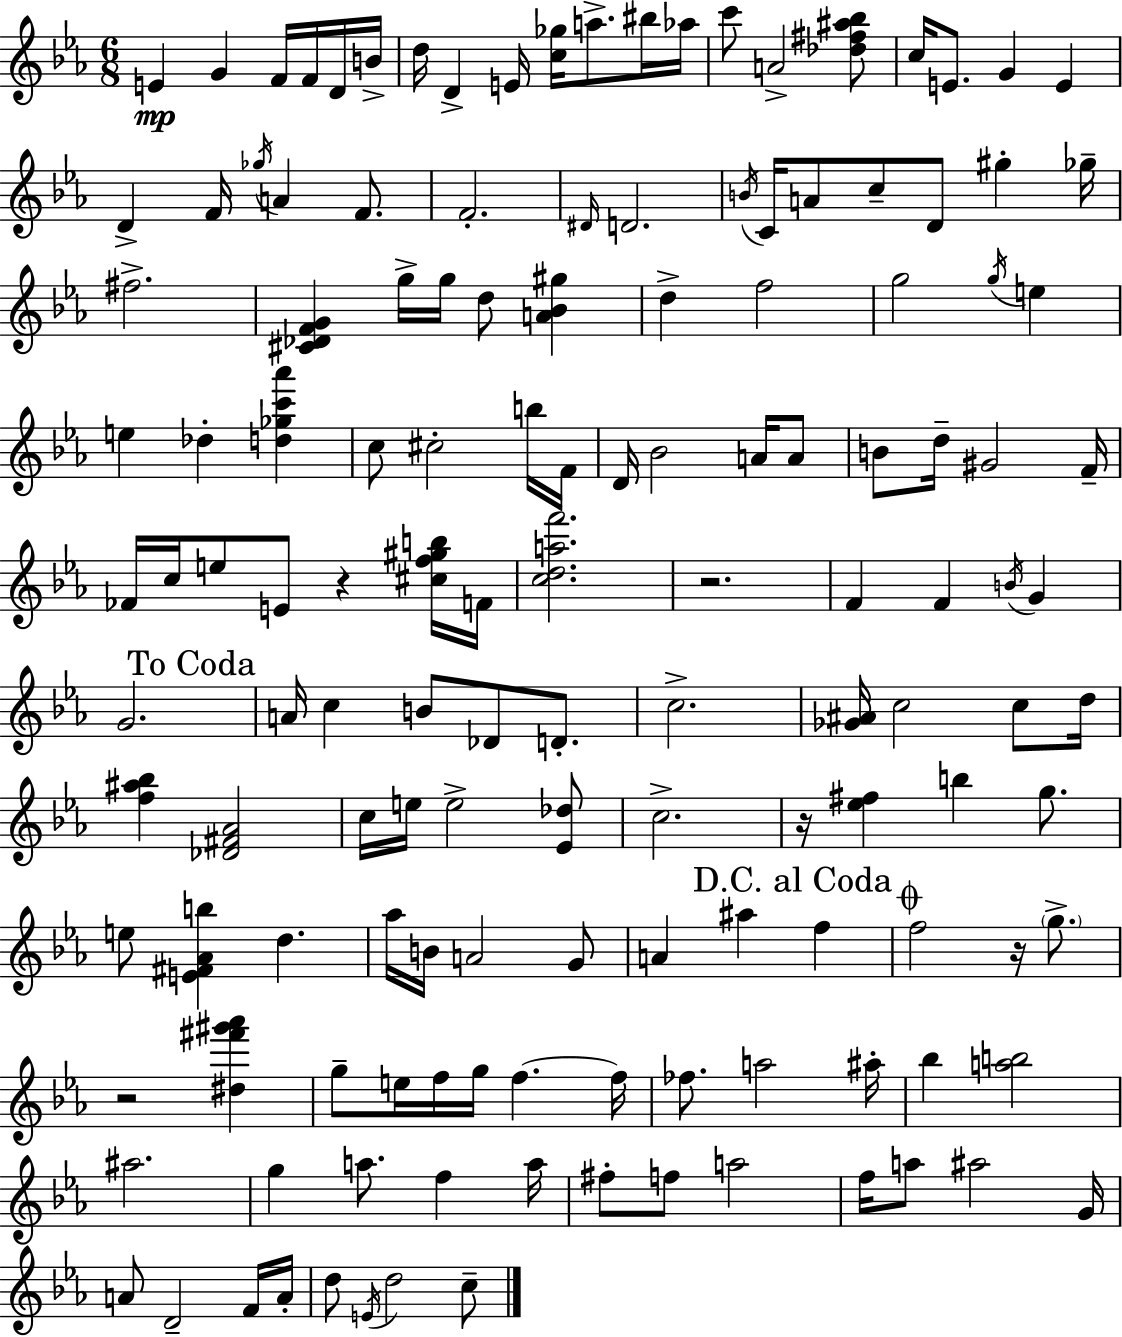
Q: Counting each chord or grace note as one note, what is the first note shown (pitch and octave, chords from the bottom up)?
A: E4